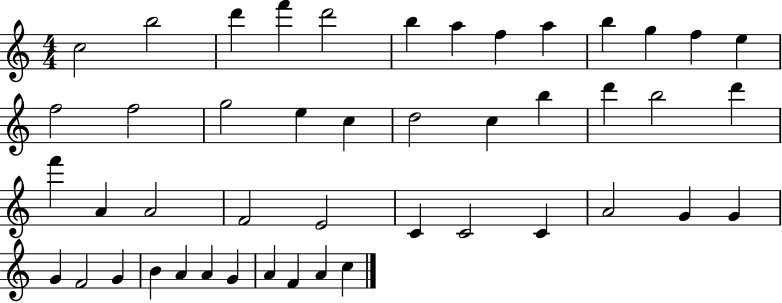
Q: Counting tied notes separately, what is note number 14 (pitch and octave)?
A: F5